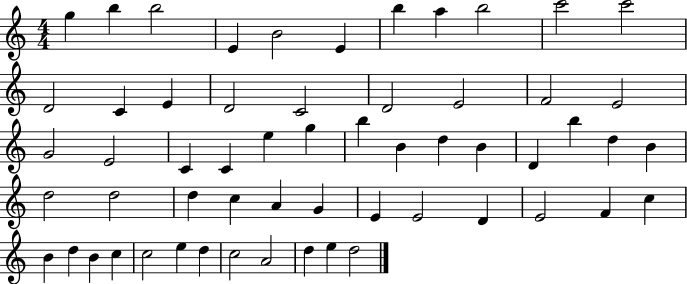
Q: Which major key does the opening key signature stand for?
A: C major